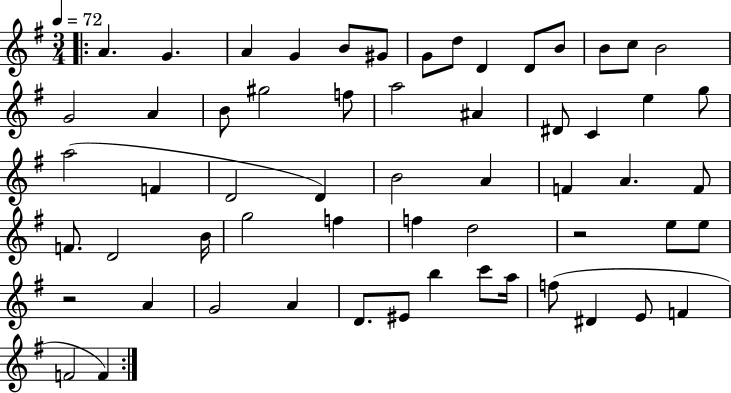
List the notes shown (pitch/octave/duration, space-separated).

A4/q. G4/q. A4/q G4/q B4/e G#4/e G4/e D5/e D4/q D4/e B4/e B4/e C5/e B4/h G4/h A4/q B4/e G#5/h F5/e A5/h A#4/q D#4/e C4/q E5/q G5/e A5/h F4/q D4/h D4/q B4/h A4/q F4/q A4/q. F4/e F4/e. D4/h B4/s G5/h F5/q F5/q D5/h R/h E5/e E5/e R/h A4/q G4/h A4/q D4/e. E#4/e B5/q C6/e A5/s F5/e D#4/q E4/e F4/q F4/h F4/q